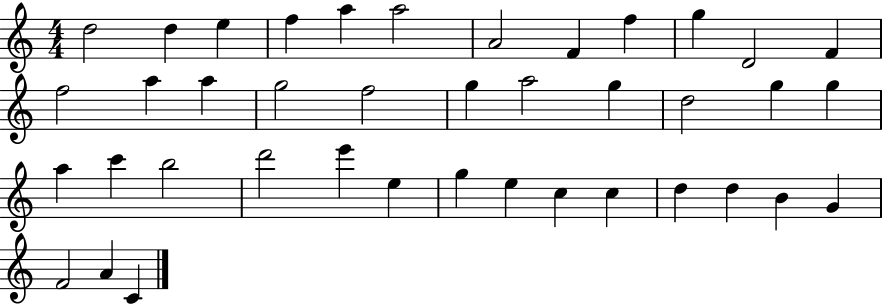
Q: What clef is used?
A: treble